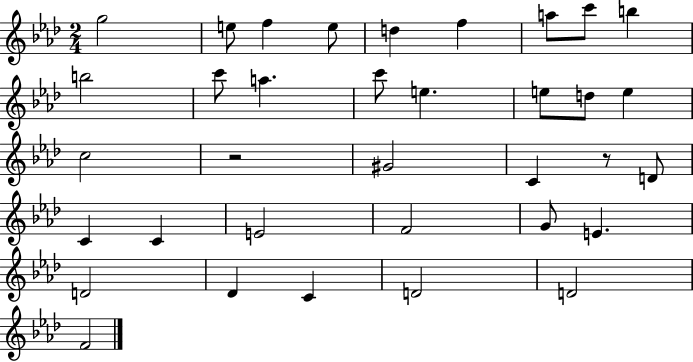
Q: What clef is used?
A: treble